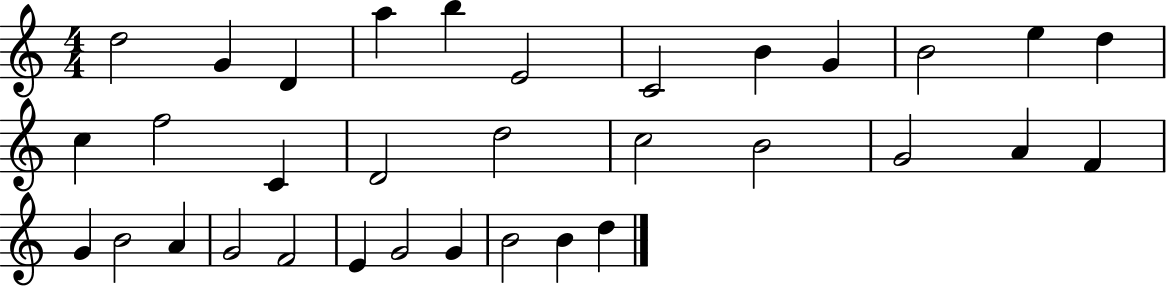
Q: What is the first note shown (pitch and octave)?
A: D5